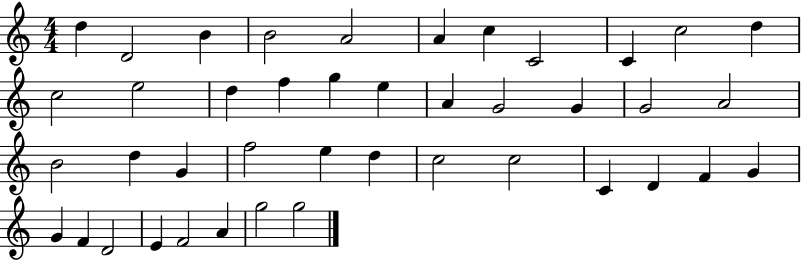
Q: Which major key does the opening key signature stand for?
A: C major